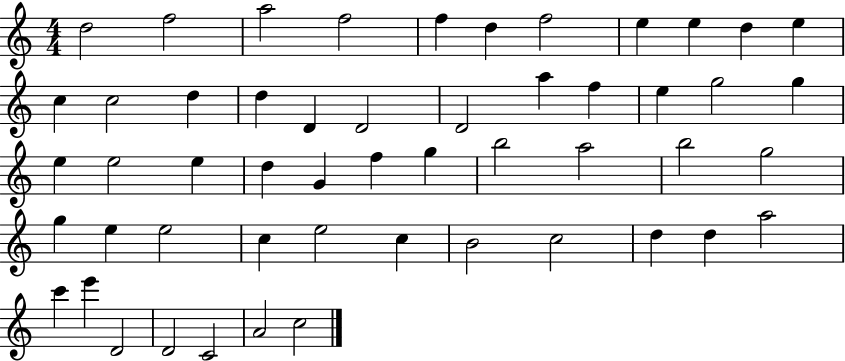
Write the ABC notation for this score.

X:1
T:
M:4/4
L:1/8
K:C
d4 f4 | a4 f4 | f2 d2 f4 | e2 e2 d2 e2 |
c2 c4 d2 | d2 D2 D4 | D4 a2 f2 | e2 g4 g2 |
e2 e4 e2 | d2 G2 f2 g2 | b4 a4 | b4 g4 |
g2 e2 e4 | c2 e4 c2 | B4 c4 | d2 d2 a4 |
c'2 e'2 D4 | D4 C4 | A4 c4 |]